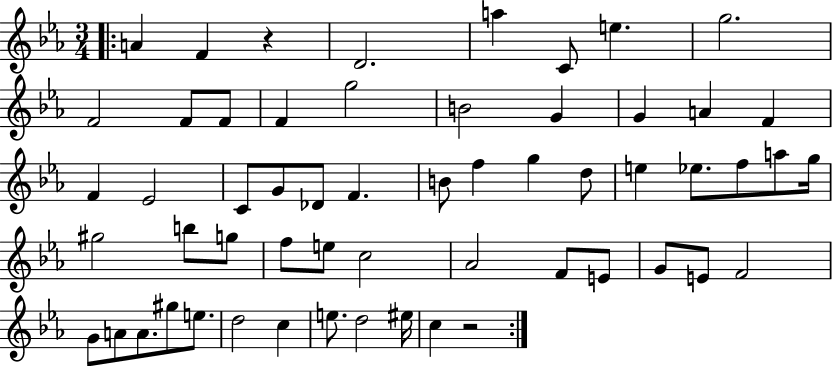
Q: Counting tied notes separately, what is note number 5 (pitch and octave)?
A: C4